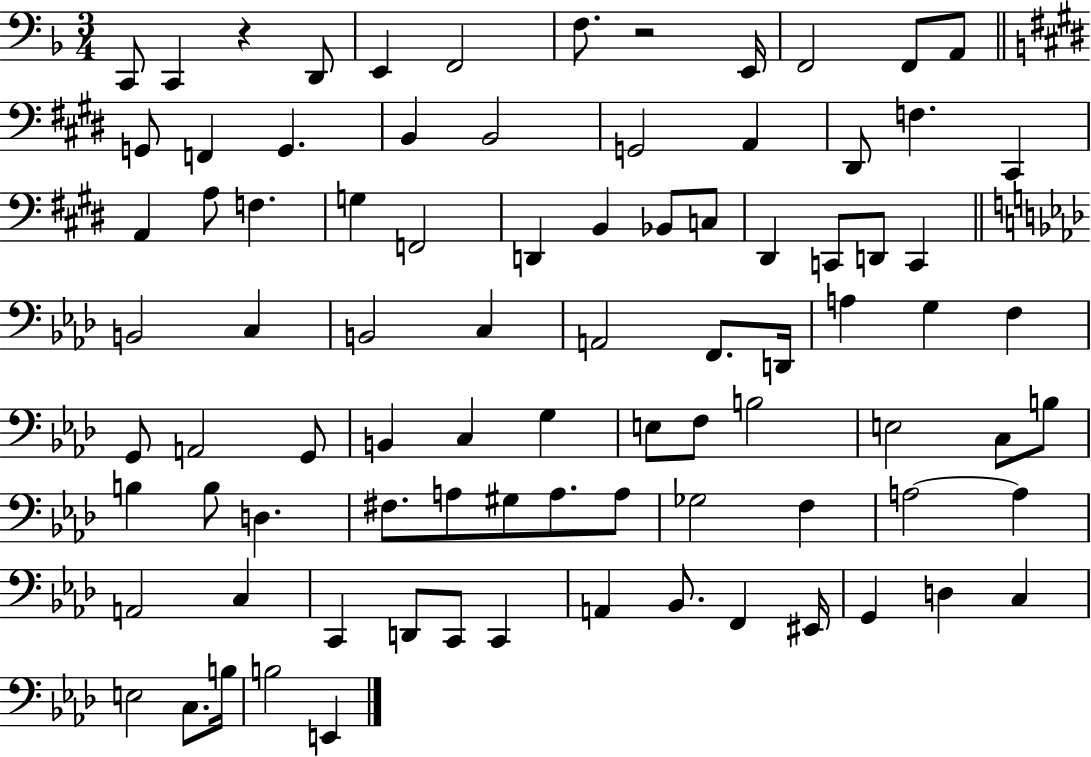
X:1
T:
M:3/4
L:1/8
K:F clef=bass
C,, C,,2 z2 D,, | E,,2 F,,4 | F,3/2 z4 E,,/2 | F,,4 F,, A,, ||
K:E clef=bass
=G,, =F,,2 =G,,3 | B,,2 B,,4 | =G,,4 A,,2 | D,, =F,3 C,,2 |
A,,2 A, =F,3 | =G,2 =F,,4 | =D,,2 B,,2 _B,, =C, | D,,2 =C,, =D,, =C,,2 ||
K:Ab clef=bass
=B,,4 C,2 | =B,,4 C,2 | =A,,4 F,,3/2 =D,,/2 | =A,2 G,2 F,2 |
G,, =A,,4 G,, | =B,,2 C,2 G,2 | =E, F, =B,4 | =E,4 C, =B, |
=B,2 =B, =D,3 | ^F,3/2 =A, ^G, =A,3/2 =A, | _G,4 F,2 | =A,4- =A,2 |
=A,,4 C,2 | C,,2 =D,, C,, C,,2 | =A,,2 B,,3/2 F,,2 ^E,,/2 | G,,2 =D,2 C,2 |
=E,4 C,3/2 =B,/2 | =B,4 =E,,2 |]